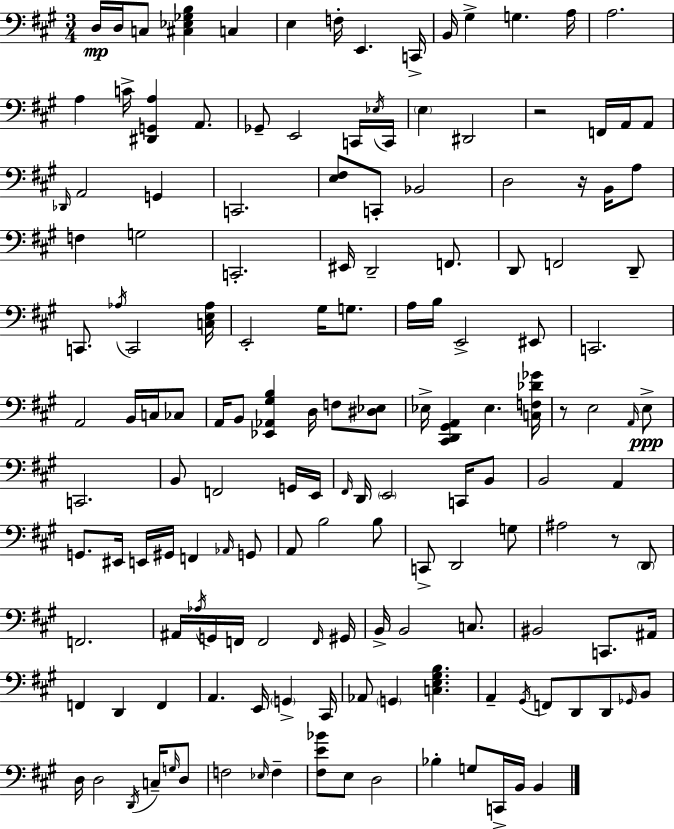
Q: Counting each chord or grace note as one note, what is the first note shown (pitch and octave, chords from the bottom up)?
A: D3